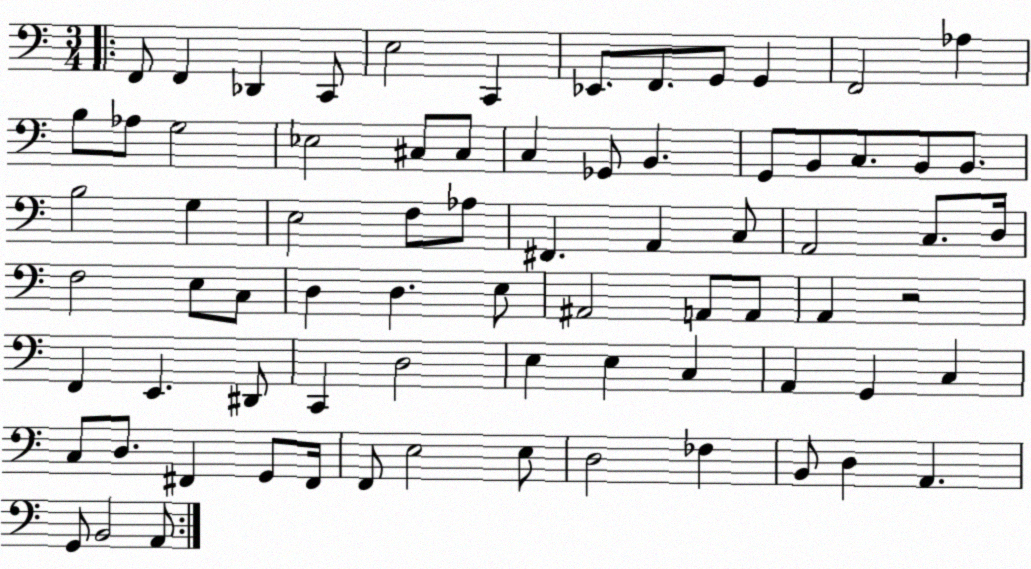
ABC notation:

X:1
T:
M:3/4
L:1/8
K:C clef=bass
|: F,, F,,2 _D,,2 C,, | E,4 C,,2 | _E,,3/2 F,,3/2 G,, G,,2 | F,,4 _A,2 |
B, _A, G,4 | _E,4 ^C, ^C, | C,2 _G,, B,,3 | G,, B,, C,3/2 B,, B,,3/2 |
B,4 G,2 | E,4 F, _A, | ^F,,3 A,,2 C, | A,,4 C,3/2 D,/2 |
F,4 E, C, | D,2 D,3 E, | ^A,,4 =A,, =A,, | A,,2 z4 |
F,,2 E,,3 ^D,, | C,,2 D,4 | E,2 E,2 C,2 | A,,2 G,,2 C,2 |
C, D,3/2 ^F,,2 G,, ^F,,/2 | F,, E,4 E, | D,4 _F,2 | B,, D,2 A,,3 |
G,, B,,4 A,, :|